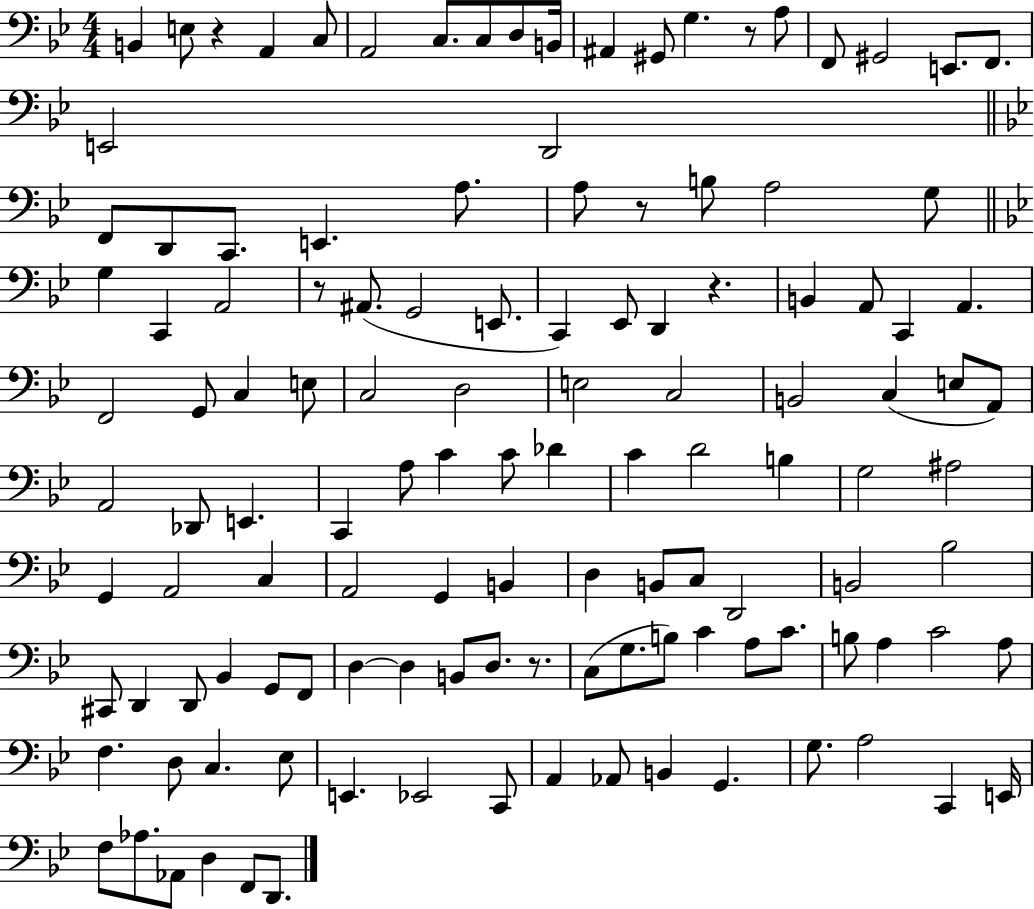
B2/q E3/e R/q A2/q C3/e A2/h C3/e. C3/e D3/e B2/s A#2/q G#2/e G3/q. R/e A3/e F2/e G#2/h E2/e. F2/e. E2/h D2/h F2/e D2/e C2/e. E2/q. A3/e. A3/e R/e B3/e A3/h G3/e G3/q C2/q A2/h R/e A#2/e. G2/h E2/e. C2/q Eb2/e D2/q R/q. B2/q A2/e C2/q A2/q. F2/h G2/e C3/q E3/e C3/h D3/h E3/h C3/h B2/h C3/q E3/e A2/e A2/h Db2/e E2/q. C2/q A3/e C4/q C4/e Db4/q C4/q D4/h B3/q G3/h A#3/h G2/q A2/h C3/q A2/h G2/q B2/q D3/q B2/e C3/e D2/h B2/h Bb3/h C#2/e D2/q D2/e Bb2/q G2/e F2/e D3/q D3/q B2/e D3/e. R/e. C3/e G3/e. B3/e C4/q A3/e C4/e. B3/e A3/q C4/h A3/e F3/q. D3/e C3/q. Eb3/e E2/q. Eb2/h C2/e A2/q Ab2/e B2/q G2/q. G3/e. A3/h C2/q E2/s F3/e Ab3/e. Ab2/e D3/q F2/e D2/e.